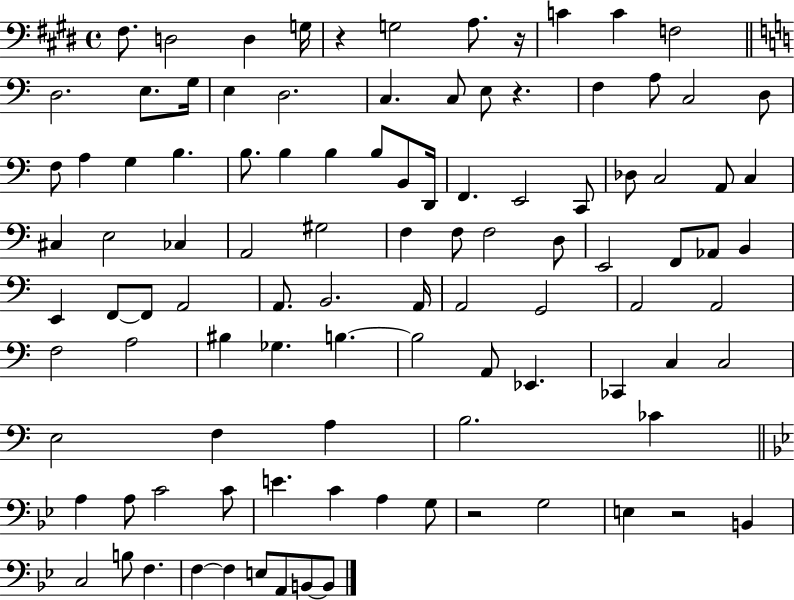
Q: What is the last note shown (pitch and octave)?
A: B2